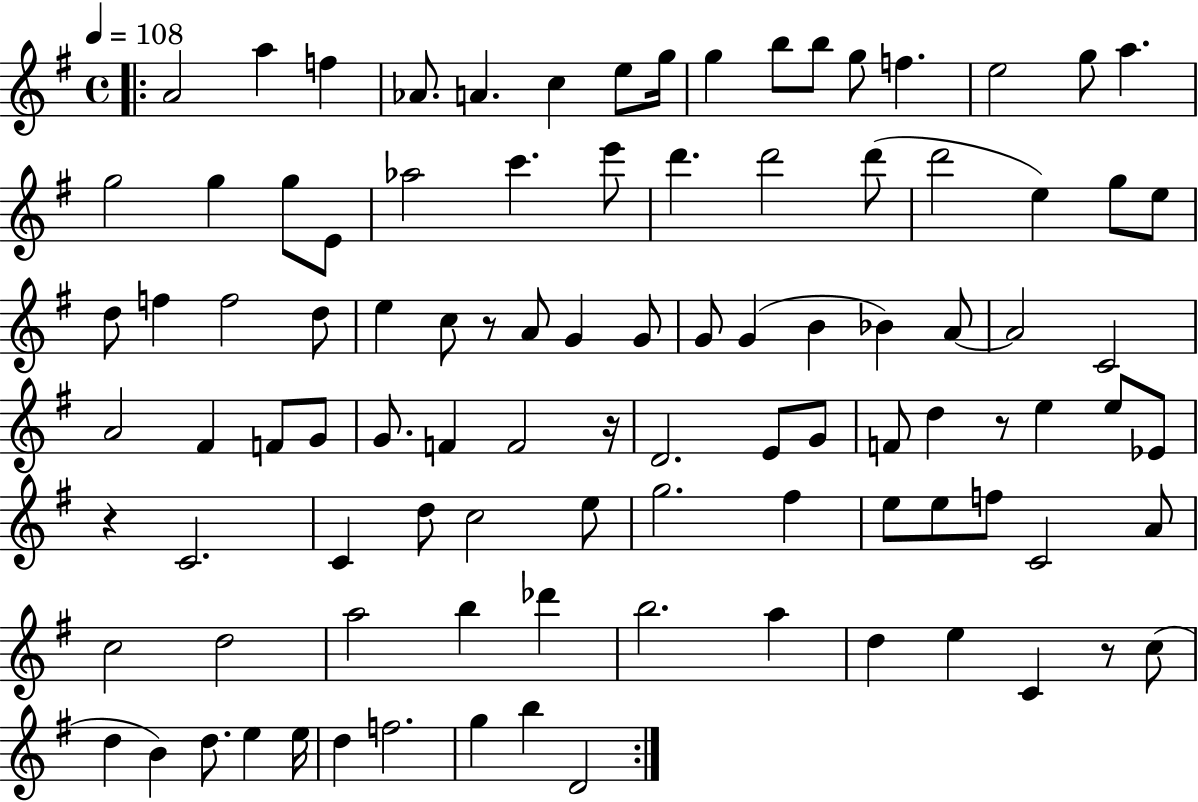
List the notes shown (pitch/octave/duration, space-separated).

A4/h A5/q F5/q Ab4/e. A4/q. C5/q E5/e G5/s G5/q B5/e B5/e G5/e F5/q. E5/h G5/e A5/q. G5/h G5/q G5/e E4/e Ab5/h C6/q. E6/e D6/q. D6/h D6/e D6/h E5/q G5/e E5/e D5/e F5/q F5/h D5/e E5/q C5/e R/e A4/e G4/q G4/e G4/e G4/q B4/q Bb4/q A4/e A4/h C4/h A4/h F#4/q F4/e G4/e G4/e. F4/q F4/h R/s D4/h. E4/e G4/e F4/e D5/q R/e E5/q E5/e Eb4/e R/q C4/h. C4/q D5/e C5/h E5/e G5/h. F#5/q E5/e E5/e F5/e C4/h A4/e C5/h D5/h A5/h B5/q Db6/q B5/h. A5/q D5/q E5/q C4/q R/e C5/e D5/q B4/q D5/e. E5/q E5/s D5/q F5/h. G5/q B5/q D4/h